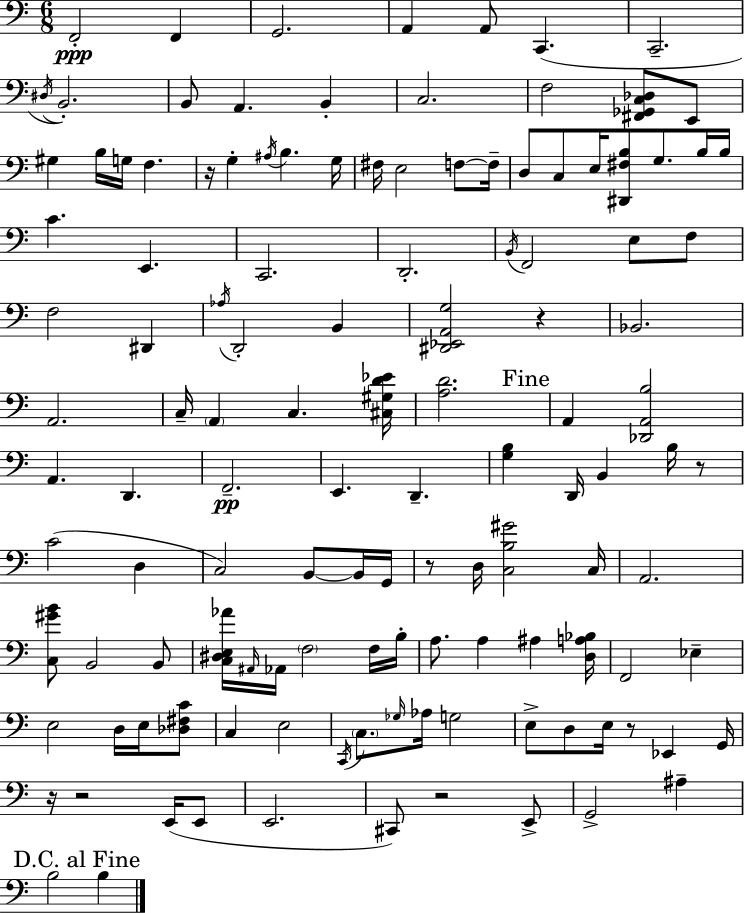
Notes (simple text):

F2/h F2/q G2/h. A2/q A2/e C2/q. C2/h. {D#3/s} B2/h. B2/e A2/q. B2/q C3/h. F3/h [F#2,Gb2,C3,Db3]/e E2/e G#3/q B3/s G3/s F3/q. R/s G3/q {A#3/s} B3/q. G3/s F#3/s E3/h F3/e F3/s D3/e C3/e E3/s [D#2,F#3,B3]/e G3/e. B3/s B3/s C4/q. E2/q. C2/h. D2/h. {B2/s} F2/h E3/e F3/e F3/h D#2/q {Ab3/s} D2/h B2/q [D#2,Eb2,A2,G3]/h R/q Bb2/h. A2/h. C3/s A2/q C3/q. [C#3,G#3,D4,Eb4]/s [A3,D4]/h. A2/q [Db2,A2,B3]/h A2/q. D2/q. F2/h. E2/q. D2/q. [G3,B3]/q D2/s B2/q B3/s R/e C4/h D3/q C3/h B2/e B2/s G2/s R/e D3/s [C3,B3,G#4]/h C3/s A2/h. [C3,G#4,B4]/e B2/h B2/e [C3,D#3,E3,Ab4]/s {A#2/s} Ab2/s F3/h F3/s B3/s A3/e. A3/q A#3/q [D3,A3,Bb3]/s F2/h Eb3/q E3/h D3/s E3/s [Db3,F#3,C4]/e C3/q E3/h {C2/s} C3/e. {Gb3/s} Ab3/s G3/h E3/e D3/e E3/s R/e Eb2/q G2/s R/s R/h E2/s E2/e E2/h. C#2/e R/h E2/e G2/h A#3/q B3/h B3/q